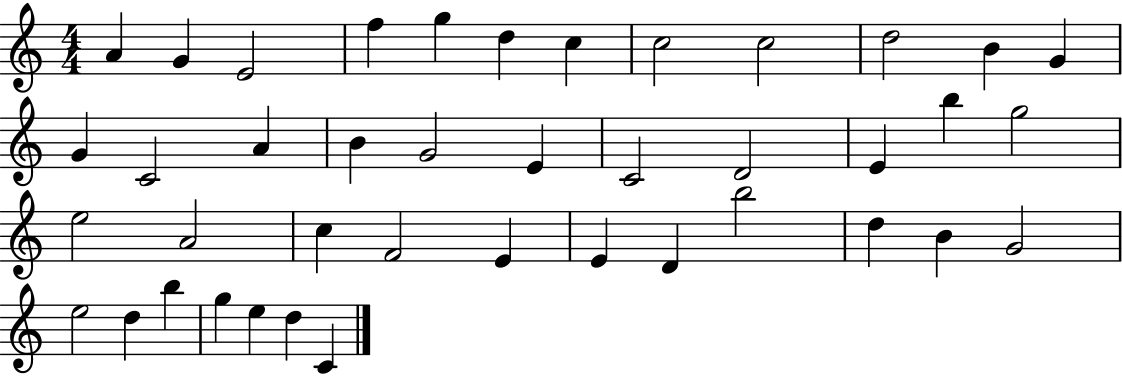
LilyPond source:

{
  \clef treble
  \numericTimeSignature
  \time 4/4
  \key c \major
  a'4 g'4 e'2 | f''4 g''4 d''4 c''4 | c''2 c''2 | d''2 b'4 g'4 | \break g'4 c'2 a'4 | b'4 g'2 e'4 | c'2 d'2 | e'4 b''4 g''2 | \break e''2 a'2 | c''4 f'2 e'4 | e'4 d'4 b''2 | d''4 b'4 g'2 | \break e''2 d''4 b''4 | g''4 e''4 d''4 c'4 | \bar "|."
}